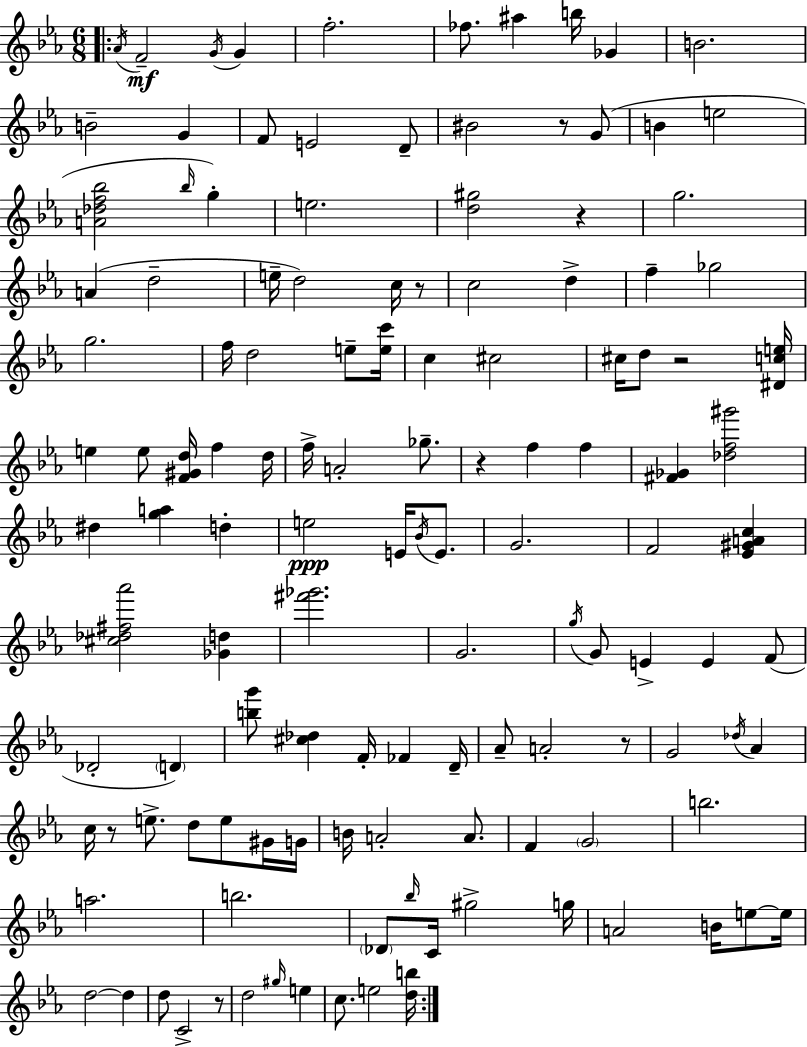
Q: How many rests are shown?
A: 8